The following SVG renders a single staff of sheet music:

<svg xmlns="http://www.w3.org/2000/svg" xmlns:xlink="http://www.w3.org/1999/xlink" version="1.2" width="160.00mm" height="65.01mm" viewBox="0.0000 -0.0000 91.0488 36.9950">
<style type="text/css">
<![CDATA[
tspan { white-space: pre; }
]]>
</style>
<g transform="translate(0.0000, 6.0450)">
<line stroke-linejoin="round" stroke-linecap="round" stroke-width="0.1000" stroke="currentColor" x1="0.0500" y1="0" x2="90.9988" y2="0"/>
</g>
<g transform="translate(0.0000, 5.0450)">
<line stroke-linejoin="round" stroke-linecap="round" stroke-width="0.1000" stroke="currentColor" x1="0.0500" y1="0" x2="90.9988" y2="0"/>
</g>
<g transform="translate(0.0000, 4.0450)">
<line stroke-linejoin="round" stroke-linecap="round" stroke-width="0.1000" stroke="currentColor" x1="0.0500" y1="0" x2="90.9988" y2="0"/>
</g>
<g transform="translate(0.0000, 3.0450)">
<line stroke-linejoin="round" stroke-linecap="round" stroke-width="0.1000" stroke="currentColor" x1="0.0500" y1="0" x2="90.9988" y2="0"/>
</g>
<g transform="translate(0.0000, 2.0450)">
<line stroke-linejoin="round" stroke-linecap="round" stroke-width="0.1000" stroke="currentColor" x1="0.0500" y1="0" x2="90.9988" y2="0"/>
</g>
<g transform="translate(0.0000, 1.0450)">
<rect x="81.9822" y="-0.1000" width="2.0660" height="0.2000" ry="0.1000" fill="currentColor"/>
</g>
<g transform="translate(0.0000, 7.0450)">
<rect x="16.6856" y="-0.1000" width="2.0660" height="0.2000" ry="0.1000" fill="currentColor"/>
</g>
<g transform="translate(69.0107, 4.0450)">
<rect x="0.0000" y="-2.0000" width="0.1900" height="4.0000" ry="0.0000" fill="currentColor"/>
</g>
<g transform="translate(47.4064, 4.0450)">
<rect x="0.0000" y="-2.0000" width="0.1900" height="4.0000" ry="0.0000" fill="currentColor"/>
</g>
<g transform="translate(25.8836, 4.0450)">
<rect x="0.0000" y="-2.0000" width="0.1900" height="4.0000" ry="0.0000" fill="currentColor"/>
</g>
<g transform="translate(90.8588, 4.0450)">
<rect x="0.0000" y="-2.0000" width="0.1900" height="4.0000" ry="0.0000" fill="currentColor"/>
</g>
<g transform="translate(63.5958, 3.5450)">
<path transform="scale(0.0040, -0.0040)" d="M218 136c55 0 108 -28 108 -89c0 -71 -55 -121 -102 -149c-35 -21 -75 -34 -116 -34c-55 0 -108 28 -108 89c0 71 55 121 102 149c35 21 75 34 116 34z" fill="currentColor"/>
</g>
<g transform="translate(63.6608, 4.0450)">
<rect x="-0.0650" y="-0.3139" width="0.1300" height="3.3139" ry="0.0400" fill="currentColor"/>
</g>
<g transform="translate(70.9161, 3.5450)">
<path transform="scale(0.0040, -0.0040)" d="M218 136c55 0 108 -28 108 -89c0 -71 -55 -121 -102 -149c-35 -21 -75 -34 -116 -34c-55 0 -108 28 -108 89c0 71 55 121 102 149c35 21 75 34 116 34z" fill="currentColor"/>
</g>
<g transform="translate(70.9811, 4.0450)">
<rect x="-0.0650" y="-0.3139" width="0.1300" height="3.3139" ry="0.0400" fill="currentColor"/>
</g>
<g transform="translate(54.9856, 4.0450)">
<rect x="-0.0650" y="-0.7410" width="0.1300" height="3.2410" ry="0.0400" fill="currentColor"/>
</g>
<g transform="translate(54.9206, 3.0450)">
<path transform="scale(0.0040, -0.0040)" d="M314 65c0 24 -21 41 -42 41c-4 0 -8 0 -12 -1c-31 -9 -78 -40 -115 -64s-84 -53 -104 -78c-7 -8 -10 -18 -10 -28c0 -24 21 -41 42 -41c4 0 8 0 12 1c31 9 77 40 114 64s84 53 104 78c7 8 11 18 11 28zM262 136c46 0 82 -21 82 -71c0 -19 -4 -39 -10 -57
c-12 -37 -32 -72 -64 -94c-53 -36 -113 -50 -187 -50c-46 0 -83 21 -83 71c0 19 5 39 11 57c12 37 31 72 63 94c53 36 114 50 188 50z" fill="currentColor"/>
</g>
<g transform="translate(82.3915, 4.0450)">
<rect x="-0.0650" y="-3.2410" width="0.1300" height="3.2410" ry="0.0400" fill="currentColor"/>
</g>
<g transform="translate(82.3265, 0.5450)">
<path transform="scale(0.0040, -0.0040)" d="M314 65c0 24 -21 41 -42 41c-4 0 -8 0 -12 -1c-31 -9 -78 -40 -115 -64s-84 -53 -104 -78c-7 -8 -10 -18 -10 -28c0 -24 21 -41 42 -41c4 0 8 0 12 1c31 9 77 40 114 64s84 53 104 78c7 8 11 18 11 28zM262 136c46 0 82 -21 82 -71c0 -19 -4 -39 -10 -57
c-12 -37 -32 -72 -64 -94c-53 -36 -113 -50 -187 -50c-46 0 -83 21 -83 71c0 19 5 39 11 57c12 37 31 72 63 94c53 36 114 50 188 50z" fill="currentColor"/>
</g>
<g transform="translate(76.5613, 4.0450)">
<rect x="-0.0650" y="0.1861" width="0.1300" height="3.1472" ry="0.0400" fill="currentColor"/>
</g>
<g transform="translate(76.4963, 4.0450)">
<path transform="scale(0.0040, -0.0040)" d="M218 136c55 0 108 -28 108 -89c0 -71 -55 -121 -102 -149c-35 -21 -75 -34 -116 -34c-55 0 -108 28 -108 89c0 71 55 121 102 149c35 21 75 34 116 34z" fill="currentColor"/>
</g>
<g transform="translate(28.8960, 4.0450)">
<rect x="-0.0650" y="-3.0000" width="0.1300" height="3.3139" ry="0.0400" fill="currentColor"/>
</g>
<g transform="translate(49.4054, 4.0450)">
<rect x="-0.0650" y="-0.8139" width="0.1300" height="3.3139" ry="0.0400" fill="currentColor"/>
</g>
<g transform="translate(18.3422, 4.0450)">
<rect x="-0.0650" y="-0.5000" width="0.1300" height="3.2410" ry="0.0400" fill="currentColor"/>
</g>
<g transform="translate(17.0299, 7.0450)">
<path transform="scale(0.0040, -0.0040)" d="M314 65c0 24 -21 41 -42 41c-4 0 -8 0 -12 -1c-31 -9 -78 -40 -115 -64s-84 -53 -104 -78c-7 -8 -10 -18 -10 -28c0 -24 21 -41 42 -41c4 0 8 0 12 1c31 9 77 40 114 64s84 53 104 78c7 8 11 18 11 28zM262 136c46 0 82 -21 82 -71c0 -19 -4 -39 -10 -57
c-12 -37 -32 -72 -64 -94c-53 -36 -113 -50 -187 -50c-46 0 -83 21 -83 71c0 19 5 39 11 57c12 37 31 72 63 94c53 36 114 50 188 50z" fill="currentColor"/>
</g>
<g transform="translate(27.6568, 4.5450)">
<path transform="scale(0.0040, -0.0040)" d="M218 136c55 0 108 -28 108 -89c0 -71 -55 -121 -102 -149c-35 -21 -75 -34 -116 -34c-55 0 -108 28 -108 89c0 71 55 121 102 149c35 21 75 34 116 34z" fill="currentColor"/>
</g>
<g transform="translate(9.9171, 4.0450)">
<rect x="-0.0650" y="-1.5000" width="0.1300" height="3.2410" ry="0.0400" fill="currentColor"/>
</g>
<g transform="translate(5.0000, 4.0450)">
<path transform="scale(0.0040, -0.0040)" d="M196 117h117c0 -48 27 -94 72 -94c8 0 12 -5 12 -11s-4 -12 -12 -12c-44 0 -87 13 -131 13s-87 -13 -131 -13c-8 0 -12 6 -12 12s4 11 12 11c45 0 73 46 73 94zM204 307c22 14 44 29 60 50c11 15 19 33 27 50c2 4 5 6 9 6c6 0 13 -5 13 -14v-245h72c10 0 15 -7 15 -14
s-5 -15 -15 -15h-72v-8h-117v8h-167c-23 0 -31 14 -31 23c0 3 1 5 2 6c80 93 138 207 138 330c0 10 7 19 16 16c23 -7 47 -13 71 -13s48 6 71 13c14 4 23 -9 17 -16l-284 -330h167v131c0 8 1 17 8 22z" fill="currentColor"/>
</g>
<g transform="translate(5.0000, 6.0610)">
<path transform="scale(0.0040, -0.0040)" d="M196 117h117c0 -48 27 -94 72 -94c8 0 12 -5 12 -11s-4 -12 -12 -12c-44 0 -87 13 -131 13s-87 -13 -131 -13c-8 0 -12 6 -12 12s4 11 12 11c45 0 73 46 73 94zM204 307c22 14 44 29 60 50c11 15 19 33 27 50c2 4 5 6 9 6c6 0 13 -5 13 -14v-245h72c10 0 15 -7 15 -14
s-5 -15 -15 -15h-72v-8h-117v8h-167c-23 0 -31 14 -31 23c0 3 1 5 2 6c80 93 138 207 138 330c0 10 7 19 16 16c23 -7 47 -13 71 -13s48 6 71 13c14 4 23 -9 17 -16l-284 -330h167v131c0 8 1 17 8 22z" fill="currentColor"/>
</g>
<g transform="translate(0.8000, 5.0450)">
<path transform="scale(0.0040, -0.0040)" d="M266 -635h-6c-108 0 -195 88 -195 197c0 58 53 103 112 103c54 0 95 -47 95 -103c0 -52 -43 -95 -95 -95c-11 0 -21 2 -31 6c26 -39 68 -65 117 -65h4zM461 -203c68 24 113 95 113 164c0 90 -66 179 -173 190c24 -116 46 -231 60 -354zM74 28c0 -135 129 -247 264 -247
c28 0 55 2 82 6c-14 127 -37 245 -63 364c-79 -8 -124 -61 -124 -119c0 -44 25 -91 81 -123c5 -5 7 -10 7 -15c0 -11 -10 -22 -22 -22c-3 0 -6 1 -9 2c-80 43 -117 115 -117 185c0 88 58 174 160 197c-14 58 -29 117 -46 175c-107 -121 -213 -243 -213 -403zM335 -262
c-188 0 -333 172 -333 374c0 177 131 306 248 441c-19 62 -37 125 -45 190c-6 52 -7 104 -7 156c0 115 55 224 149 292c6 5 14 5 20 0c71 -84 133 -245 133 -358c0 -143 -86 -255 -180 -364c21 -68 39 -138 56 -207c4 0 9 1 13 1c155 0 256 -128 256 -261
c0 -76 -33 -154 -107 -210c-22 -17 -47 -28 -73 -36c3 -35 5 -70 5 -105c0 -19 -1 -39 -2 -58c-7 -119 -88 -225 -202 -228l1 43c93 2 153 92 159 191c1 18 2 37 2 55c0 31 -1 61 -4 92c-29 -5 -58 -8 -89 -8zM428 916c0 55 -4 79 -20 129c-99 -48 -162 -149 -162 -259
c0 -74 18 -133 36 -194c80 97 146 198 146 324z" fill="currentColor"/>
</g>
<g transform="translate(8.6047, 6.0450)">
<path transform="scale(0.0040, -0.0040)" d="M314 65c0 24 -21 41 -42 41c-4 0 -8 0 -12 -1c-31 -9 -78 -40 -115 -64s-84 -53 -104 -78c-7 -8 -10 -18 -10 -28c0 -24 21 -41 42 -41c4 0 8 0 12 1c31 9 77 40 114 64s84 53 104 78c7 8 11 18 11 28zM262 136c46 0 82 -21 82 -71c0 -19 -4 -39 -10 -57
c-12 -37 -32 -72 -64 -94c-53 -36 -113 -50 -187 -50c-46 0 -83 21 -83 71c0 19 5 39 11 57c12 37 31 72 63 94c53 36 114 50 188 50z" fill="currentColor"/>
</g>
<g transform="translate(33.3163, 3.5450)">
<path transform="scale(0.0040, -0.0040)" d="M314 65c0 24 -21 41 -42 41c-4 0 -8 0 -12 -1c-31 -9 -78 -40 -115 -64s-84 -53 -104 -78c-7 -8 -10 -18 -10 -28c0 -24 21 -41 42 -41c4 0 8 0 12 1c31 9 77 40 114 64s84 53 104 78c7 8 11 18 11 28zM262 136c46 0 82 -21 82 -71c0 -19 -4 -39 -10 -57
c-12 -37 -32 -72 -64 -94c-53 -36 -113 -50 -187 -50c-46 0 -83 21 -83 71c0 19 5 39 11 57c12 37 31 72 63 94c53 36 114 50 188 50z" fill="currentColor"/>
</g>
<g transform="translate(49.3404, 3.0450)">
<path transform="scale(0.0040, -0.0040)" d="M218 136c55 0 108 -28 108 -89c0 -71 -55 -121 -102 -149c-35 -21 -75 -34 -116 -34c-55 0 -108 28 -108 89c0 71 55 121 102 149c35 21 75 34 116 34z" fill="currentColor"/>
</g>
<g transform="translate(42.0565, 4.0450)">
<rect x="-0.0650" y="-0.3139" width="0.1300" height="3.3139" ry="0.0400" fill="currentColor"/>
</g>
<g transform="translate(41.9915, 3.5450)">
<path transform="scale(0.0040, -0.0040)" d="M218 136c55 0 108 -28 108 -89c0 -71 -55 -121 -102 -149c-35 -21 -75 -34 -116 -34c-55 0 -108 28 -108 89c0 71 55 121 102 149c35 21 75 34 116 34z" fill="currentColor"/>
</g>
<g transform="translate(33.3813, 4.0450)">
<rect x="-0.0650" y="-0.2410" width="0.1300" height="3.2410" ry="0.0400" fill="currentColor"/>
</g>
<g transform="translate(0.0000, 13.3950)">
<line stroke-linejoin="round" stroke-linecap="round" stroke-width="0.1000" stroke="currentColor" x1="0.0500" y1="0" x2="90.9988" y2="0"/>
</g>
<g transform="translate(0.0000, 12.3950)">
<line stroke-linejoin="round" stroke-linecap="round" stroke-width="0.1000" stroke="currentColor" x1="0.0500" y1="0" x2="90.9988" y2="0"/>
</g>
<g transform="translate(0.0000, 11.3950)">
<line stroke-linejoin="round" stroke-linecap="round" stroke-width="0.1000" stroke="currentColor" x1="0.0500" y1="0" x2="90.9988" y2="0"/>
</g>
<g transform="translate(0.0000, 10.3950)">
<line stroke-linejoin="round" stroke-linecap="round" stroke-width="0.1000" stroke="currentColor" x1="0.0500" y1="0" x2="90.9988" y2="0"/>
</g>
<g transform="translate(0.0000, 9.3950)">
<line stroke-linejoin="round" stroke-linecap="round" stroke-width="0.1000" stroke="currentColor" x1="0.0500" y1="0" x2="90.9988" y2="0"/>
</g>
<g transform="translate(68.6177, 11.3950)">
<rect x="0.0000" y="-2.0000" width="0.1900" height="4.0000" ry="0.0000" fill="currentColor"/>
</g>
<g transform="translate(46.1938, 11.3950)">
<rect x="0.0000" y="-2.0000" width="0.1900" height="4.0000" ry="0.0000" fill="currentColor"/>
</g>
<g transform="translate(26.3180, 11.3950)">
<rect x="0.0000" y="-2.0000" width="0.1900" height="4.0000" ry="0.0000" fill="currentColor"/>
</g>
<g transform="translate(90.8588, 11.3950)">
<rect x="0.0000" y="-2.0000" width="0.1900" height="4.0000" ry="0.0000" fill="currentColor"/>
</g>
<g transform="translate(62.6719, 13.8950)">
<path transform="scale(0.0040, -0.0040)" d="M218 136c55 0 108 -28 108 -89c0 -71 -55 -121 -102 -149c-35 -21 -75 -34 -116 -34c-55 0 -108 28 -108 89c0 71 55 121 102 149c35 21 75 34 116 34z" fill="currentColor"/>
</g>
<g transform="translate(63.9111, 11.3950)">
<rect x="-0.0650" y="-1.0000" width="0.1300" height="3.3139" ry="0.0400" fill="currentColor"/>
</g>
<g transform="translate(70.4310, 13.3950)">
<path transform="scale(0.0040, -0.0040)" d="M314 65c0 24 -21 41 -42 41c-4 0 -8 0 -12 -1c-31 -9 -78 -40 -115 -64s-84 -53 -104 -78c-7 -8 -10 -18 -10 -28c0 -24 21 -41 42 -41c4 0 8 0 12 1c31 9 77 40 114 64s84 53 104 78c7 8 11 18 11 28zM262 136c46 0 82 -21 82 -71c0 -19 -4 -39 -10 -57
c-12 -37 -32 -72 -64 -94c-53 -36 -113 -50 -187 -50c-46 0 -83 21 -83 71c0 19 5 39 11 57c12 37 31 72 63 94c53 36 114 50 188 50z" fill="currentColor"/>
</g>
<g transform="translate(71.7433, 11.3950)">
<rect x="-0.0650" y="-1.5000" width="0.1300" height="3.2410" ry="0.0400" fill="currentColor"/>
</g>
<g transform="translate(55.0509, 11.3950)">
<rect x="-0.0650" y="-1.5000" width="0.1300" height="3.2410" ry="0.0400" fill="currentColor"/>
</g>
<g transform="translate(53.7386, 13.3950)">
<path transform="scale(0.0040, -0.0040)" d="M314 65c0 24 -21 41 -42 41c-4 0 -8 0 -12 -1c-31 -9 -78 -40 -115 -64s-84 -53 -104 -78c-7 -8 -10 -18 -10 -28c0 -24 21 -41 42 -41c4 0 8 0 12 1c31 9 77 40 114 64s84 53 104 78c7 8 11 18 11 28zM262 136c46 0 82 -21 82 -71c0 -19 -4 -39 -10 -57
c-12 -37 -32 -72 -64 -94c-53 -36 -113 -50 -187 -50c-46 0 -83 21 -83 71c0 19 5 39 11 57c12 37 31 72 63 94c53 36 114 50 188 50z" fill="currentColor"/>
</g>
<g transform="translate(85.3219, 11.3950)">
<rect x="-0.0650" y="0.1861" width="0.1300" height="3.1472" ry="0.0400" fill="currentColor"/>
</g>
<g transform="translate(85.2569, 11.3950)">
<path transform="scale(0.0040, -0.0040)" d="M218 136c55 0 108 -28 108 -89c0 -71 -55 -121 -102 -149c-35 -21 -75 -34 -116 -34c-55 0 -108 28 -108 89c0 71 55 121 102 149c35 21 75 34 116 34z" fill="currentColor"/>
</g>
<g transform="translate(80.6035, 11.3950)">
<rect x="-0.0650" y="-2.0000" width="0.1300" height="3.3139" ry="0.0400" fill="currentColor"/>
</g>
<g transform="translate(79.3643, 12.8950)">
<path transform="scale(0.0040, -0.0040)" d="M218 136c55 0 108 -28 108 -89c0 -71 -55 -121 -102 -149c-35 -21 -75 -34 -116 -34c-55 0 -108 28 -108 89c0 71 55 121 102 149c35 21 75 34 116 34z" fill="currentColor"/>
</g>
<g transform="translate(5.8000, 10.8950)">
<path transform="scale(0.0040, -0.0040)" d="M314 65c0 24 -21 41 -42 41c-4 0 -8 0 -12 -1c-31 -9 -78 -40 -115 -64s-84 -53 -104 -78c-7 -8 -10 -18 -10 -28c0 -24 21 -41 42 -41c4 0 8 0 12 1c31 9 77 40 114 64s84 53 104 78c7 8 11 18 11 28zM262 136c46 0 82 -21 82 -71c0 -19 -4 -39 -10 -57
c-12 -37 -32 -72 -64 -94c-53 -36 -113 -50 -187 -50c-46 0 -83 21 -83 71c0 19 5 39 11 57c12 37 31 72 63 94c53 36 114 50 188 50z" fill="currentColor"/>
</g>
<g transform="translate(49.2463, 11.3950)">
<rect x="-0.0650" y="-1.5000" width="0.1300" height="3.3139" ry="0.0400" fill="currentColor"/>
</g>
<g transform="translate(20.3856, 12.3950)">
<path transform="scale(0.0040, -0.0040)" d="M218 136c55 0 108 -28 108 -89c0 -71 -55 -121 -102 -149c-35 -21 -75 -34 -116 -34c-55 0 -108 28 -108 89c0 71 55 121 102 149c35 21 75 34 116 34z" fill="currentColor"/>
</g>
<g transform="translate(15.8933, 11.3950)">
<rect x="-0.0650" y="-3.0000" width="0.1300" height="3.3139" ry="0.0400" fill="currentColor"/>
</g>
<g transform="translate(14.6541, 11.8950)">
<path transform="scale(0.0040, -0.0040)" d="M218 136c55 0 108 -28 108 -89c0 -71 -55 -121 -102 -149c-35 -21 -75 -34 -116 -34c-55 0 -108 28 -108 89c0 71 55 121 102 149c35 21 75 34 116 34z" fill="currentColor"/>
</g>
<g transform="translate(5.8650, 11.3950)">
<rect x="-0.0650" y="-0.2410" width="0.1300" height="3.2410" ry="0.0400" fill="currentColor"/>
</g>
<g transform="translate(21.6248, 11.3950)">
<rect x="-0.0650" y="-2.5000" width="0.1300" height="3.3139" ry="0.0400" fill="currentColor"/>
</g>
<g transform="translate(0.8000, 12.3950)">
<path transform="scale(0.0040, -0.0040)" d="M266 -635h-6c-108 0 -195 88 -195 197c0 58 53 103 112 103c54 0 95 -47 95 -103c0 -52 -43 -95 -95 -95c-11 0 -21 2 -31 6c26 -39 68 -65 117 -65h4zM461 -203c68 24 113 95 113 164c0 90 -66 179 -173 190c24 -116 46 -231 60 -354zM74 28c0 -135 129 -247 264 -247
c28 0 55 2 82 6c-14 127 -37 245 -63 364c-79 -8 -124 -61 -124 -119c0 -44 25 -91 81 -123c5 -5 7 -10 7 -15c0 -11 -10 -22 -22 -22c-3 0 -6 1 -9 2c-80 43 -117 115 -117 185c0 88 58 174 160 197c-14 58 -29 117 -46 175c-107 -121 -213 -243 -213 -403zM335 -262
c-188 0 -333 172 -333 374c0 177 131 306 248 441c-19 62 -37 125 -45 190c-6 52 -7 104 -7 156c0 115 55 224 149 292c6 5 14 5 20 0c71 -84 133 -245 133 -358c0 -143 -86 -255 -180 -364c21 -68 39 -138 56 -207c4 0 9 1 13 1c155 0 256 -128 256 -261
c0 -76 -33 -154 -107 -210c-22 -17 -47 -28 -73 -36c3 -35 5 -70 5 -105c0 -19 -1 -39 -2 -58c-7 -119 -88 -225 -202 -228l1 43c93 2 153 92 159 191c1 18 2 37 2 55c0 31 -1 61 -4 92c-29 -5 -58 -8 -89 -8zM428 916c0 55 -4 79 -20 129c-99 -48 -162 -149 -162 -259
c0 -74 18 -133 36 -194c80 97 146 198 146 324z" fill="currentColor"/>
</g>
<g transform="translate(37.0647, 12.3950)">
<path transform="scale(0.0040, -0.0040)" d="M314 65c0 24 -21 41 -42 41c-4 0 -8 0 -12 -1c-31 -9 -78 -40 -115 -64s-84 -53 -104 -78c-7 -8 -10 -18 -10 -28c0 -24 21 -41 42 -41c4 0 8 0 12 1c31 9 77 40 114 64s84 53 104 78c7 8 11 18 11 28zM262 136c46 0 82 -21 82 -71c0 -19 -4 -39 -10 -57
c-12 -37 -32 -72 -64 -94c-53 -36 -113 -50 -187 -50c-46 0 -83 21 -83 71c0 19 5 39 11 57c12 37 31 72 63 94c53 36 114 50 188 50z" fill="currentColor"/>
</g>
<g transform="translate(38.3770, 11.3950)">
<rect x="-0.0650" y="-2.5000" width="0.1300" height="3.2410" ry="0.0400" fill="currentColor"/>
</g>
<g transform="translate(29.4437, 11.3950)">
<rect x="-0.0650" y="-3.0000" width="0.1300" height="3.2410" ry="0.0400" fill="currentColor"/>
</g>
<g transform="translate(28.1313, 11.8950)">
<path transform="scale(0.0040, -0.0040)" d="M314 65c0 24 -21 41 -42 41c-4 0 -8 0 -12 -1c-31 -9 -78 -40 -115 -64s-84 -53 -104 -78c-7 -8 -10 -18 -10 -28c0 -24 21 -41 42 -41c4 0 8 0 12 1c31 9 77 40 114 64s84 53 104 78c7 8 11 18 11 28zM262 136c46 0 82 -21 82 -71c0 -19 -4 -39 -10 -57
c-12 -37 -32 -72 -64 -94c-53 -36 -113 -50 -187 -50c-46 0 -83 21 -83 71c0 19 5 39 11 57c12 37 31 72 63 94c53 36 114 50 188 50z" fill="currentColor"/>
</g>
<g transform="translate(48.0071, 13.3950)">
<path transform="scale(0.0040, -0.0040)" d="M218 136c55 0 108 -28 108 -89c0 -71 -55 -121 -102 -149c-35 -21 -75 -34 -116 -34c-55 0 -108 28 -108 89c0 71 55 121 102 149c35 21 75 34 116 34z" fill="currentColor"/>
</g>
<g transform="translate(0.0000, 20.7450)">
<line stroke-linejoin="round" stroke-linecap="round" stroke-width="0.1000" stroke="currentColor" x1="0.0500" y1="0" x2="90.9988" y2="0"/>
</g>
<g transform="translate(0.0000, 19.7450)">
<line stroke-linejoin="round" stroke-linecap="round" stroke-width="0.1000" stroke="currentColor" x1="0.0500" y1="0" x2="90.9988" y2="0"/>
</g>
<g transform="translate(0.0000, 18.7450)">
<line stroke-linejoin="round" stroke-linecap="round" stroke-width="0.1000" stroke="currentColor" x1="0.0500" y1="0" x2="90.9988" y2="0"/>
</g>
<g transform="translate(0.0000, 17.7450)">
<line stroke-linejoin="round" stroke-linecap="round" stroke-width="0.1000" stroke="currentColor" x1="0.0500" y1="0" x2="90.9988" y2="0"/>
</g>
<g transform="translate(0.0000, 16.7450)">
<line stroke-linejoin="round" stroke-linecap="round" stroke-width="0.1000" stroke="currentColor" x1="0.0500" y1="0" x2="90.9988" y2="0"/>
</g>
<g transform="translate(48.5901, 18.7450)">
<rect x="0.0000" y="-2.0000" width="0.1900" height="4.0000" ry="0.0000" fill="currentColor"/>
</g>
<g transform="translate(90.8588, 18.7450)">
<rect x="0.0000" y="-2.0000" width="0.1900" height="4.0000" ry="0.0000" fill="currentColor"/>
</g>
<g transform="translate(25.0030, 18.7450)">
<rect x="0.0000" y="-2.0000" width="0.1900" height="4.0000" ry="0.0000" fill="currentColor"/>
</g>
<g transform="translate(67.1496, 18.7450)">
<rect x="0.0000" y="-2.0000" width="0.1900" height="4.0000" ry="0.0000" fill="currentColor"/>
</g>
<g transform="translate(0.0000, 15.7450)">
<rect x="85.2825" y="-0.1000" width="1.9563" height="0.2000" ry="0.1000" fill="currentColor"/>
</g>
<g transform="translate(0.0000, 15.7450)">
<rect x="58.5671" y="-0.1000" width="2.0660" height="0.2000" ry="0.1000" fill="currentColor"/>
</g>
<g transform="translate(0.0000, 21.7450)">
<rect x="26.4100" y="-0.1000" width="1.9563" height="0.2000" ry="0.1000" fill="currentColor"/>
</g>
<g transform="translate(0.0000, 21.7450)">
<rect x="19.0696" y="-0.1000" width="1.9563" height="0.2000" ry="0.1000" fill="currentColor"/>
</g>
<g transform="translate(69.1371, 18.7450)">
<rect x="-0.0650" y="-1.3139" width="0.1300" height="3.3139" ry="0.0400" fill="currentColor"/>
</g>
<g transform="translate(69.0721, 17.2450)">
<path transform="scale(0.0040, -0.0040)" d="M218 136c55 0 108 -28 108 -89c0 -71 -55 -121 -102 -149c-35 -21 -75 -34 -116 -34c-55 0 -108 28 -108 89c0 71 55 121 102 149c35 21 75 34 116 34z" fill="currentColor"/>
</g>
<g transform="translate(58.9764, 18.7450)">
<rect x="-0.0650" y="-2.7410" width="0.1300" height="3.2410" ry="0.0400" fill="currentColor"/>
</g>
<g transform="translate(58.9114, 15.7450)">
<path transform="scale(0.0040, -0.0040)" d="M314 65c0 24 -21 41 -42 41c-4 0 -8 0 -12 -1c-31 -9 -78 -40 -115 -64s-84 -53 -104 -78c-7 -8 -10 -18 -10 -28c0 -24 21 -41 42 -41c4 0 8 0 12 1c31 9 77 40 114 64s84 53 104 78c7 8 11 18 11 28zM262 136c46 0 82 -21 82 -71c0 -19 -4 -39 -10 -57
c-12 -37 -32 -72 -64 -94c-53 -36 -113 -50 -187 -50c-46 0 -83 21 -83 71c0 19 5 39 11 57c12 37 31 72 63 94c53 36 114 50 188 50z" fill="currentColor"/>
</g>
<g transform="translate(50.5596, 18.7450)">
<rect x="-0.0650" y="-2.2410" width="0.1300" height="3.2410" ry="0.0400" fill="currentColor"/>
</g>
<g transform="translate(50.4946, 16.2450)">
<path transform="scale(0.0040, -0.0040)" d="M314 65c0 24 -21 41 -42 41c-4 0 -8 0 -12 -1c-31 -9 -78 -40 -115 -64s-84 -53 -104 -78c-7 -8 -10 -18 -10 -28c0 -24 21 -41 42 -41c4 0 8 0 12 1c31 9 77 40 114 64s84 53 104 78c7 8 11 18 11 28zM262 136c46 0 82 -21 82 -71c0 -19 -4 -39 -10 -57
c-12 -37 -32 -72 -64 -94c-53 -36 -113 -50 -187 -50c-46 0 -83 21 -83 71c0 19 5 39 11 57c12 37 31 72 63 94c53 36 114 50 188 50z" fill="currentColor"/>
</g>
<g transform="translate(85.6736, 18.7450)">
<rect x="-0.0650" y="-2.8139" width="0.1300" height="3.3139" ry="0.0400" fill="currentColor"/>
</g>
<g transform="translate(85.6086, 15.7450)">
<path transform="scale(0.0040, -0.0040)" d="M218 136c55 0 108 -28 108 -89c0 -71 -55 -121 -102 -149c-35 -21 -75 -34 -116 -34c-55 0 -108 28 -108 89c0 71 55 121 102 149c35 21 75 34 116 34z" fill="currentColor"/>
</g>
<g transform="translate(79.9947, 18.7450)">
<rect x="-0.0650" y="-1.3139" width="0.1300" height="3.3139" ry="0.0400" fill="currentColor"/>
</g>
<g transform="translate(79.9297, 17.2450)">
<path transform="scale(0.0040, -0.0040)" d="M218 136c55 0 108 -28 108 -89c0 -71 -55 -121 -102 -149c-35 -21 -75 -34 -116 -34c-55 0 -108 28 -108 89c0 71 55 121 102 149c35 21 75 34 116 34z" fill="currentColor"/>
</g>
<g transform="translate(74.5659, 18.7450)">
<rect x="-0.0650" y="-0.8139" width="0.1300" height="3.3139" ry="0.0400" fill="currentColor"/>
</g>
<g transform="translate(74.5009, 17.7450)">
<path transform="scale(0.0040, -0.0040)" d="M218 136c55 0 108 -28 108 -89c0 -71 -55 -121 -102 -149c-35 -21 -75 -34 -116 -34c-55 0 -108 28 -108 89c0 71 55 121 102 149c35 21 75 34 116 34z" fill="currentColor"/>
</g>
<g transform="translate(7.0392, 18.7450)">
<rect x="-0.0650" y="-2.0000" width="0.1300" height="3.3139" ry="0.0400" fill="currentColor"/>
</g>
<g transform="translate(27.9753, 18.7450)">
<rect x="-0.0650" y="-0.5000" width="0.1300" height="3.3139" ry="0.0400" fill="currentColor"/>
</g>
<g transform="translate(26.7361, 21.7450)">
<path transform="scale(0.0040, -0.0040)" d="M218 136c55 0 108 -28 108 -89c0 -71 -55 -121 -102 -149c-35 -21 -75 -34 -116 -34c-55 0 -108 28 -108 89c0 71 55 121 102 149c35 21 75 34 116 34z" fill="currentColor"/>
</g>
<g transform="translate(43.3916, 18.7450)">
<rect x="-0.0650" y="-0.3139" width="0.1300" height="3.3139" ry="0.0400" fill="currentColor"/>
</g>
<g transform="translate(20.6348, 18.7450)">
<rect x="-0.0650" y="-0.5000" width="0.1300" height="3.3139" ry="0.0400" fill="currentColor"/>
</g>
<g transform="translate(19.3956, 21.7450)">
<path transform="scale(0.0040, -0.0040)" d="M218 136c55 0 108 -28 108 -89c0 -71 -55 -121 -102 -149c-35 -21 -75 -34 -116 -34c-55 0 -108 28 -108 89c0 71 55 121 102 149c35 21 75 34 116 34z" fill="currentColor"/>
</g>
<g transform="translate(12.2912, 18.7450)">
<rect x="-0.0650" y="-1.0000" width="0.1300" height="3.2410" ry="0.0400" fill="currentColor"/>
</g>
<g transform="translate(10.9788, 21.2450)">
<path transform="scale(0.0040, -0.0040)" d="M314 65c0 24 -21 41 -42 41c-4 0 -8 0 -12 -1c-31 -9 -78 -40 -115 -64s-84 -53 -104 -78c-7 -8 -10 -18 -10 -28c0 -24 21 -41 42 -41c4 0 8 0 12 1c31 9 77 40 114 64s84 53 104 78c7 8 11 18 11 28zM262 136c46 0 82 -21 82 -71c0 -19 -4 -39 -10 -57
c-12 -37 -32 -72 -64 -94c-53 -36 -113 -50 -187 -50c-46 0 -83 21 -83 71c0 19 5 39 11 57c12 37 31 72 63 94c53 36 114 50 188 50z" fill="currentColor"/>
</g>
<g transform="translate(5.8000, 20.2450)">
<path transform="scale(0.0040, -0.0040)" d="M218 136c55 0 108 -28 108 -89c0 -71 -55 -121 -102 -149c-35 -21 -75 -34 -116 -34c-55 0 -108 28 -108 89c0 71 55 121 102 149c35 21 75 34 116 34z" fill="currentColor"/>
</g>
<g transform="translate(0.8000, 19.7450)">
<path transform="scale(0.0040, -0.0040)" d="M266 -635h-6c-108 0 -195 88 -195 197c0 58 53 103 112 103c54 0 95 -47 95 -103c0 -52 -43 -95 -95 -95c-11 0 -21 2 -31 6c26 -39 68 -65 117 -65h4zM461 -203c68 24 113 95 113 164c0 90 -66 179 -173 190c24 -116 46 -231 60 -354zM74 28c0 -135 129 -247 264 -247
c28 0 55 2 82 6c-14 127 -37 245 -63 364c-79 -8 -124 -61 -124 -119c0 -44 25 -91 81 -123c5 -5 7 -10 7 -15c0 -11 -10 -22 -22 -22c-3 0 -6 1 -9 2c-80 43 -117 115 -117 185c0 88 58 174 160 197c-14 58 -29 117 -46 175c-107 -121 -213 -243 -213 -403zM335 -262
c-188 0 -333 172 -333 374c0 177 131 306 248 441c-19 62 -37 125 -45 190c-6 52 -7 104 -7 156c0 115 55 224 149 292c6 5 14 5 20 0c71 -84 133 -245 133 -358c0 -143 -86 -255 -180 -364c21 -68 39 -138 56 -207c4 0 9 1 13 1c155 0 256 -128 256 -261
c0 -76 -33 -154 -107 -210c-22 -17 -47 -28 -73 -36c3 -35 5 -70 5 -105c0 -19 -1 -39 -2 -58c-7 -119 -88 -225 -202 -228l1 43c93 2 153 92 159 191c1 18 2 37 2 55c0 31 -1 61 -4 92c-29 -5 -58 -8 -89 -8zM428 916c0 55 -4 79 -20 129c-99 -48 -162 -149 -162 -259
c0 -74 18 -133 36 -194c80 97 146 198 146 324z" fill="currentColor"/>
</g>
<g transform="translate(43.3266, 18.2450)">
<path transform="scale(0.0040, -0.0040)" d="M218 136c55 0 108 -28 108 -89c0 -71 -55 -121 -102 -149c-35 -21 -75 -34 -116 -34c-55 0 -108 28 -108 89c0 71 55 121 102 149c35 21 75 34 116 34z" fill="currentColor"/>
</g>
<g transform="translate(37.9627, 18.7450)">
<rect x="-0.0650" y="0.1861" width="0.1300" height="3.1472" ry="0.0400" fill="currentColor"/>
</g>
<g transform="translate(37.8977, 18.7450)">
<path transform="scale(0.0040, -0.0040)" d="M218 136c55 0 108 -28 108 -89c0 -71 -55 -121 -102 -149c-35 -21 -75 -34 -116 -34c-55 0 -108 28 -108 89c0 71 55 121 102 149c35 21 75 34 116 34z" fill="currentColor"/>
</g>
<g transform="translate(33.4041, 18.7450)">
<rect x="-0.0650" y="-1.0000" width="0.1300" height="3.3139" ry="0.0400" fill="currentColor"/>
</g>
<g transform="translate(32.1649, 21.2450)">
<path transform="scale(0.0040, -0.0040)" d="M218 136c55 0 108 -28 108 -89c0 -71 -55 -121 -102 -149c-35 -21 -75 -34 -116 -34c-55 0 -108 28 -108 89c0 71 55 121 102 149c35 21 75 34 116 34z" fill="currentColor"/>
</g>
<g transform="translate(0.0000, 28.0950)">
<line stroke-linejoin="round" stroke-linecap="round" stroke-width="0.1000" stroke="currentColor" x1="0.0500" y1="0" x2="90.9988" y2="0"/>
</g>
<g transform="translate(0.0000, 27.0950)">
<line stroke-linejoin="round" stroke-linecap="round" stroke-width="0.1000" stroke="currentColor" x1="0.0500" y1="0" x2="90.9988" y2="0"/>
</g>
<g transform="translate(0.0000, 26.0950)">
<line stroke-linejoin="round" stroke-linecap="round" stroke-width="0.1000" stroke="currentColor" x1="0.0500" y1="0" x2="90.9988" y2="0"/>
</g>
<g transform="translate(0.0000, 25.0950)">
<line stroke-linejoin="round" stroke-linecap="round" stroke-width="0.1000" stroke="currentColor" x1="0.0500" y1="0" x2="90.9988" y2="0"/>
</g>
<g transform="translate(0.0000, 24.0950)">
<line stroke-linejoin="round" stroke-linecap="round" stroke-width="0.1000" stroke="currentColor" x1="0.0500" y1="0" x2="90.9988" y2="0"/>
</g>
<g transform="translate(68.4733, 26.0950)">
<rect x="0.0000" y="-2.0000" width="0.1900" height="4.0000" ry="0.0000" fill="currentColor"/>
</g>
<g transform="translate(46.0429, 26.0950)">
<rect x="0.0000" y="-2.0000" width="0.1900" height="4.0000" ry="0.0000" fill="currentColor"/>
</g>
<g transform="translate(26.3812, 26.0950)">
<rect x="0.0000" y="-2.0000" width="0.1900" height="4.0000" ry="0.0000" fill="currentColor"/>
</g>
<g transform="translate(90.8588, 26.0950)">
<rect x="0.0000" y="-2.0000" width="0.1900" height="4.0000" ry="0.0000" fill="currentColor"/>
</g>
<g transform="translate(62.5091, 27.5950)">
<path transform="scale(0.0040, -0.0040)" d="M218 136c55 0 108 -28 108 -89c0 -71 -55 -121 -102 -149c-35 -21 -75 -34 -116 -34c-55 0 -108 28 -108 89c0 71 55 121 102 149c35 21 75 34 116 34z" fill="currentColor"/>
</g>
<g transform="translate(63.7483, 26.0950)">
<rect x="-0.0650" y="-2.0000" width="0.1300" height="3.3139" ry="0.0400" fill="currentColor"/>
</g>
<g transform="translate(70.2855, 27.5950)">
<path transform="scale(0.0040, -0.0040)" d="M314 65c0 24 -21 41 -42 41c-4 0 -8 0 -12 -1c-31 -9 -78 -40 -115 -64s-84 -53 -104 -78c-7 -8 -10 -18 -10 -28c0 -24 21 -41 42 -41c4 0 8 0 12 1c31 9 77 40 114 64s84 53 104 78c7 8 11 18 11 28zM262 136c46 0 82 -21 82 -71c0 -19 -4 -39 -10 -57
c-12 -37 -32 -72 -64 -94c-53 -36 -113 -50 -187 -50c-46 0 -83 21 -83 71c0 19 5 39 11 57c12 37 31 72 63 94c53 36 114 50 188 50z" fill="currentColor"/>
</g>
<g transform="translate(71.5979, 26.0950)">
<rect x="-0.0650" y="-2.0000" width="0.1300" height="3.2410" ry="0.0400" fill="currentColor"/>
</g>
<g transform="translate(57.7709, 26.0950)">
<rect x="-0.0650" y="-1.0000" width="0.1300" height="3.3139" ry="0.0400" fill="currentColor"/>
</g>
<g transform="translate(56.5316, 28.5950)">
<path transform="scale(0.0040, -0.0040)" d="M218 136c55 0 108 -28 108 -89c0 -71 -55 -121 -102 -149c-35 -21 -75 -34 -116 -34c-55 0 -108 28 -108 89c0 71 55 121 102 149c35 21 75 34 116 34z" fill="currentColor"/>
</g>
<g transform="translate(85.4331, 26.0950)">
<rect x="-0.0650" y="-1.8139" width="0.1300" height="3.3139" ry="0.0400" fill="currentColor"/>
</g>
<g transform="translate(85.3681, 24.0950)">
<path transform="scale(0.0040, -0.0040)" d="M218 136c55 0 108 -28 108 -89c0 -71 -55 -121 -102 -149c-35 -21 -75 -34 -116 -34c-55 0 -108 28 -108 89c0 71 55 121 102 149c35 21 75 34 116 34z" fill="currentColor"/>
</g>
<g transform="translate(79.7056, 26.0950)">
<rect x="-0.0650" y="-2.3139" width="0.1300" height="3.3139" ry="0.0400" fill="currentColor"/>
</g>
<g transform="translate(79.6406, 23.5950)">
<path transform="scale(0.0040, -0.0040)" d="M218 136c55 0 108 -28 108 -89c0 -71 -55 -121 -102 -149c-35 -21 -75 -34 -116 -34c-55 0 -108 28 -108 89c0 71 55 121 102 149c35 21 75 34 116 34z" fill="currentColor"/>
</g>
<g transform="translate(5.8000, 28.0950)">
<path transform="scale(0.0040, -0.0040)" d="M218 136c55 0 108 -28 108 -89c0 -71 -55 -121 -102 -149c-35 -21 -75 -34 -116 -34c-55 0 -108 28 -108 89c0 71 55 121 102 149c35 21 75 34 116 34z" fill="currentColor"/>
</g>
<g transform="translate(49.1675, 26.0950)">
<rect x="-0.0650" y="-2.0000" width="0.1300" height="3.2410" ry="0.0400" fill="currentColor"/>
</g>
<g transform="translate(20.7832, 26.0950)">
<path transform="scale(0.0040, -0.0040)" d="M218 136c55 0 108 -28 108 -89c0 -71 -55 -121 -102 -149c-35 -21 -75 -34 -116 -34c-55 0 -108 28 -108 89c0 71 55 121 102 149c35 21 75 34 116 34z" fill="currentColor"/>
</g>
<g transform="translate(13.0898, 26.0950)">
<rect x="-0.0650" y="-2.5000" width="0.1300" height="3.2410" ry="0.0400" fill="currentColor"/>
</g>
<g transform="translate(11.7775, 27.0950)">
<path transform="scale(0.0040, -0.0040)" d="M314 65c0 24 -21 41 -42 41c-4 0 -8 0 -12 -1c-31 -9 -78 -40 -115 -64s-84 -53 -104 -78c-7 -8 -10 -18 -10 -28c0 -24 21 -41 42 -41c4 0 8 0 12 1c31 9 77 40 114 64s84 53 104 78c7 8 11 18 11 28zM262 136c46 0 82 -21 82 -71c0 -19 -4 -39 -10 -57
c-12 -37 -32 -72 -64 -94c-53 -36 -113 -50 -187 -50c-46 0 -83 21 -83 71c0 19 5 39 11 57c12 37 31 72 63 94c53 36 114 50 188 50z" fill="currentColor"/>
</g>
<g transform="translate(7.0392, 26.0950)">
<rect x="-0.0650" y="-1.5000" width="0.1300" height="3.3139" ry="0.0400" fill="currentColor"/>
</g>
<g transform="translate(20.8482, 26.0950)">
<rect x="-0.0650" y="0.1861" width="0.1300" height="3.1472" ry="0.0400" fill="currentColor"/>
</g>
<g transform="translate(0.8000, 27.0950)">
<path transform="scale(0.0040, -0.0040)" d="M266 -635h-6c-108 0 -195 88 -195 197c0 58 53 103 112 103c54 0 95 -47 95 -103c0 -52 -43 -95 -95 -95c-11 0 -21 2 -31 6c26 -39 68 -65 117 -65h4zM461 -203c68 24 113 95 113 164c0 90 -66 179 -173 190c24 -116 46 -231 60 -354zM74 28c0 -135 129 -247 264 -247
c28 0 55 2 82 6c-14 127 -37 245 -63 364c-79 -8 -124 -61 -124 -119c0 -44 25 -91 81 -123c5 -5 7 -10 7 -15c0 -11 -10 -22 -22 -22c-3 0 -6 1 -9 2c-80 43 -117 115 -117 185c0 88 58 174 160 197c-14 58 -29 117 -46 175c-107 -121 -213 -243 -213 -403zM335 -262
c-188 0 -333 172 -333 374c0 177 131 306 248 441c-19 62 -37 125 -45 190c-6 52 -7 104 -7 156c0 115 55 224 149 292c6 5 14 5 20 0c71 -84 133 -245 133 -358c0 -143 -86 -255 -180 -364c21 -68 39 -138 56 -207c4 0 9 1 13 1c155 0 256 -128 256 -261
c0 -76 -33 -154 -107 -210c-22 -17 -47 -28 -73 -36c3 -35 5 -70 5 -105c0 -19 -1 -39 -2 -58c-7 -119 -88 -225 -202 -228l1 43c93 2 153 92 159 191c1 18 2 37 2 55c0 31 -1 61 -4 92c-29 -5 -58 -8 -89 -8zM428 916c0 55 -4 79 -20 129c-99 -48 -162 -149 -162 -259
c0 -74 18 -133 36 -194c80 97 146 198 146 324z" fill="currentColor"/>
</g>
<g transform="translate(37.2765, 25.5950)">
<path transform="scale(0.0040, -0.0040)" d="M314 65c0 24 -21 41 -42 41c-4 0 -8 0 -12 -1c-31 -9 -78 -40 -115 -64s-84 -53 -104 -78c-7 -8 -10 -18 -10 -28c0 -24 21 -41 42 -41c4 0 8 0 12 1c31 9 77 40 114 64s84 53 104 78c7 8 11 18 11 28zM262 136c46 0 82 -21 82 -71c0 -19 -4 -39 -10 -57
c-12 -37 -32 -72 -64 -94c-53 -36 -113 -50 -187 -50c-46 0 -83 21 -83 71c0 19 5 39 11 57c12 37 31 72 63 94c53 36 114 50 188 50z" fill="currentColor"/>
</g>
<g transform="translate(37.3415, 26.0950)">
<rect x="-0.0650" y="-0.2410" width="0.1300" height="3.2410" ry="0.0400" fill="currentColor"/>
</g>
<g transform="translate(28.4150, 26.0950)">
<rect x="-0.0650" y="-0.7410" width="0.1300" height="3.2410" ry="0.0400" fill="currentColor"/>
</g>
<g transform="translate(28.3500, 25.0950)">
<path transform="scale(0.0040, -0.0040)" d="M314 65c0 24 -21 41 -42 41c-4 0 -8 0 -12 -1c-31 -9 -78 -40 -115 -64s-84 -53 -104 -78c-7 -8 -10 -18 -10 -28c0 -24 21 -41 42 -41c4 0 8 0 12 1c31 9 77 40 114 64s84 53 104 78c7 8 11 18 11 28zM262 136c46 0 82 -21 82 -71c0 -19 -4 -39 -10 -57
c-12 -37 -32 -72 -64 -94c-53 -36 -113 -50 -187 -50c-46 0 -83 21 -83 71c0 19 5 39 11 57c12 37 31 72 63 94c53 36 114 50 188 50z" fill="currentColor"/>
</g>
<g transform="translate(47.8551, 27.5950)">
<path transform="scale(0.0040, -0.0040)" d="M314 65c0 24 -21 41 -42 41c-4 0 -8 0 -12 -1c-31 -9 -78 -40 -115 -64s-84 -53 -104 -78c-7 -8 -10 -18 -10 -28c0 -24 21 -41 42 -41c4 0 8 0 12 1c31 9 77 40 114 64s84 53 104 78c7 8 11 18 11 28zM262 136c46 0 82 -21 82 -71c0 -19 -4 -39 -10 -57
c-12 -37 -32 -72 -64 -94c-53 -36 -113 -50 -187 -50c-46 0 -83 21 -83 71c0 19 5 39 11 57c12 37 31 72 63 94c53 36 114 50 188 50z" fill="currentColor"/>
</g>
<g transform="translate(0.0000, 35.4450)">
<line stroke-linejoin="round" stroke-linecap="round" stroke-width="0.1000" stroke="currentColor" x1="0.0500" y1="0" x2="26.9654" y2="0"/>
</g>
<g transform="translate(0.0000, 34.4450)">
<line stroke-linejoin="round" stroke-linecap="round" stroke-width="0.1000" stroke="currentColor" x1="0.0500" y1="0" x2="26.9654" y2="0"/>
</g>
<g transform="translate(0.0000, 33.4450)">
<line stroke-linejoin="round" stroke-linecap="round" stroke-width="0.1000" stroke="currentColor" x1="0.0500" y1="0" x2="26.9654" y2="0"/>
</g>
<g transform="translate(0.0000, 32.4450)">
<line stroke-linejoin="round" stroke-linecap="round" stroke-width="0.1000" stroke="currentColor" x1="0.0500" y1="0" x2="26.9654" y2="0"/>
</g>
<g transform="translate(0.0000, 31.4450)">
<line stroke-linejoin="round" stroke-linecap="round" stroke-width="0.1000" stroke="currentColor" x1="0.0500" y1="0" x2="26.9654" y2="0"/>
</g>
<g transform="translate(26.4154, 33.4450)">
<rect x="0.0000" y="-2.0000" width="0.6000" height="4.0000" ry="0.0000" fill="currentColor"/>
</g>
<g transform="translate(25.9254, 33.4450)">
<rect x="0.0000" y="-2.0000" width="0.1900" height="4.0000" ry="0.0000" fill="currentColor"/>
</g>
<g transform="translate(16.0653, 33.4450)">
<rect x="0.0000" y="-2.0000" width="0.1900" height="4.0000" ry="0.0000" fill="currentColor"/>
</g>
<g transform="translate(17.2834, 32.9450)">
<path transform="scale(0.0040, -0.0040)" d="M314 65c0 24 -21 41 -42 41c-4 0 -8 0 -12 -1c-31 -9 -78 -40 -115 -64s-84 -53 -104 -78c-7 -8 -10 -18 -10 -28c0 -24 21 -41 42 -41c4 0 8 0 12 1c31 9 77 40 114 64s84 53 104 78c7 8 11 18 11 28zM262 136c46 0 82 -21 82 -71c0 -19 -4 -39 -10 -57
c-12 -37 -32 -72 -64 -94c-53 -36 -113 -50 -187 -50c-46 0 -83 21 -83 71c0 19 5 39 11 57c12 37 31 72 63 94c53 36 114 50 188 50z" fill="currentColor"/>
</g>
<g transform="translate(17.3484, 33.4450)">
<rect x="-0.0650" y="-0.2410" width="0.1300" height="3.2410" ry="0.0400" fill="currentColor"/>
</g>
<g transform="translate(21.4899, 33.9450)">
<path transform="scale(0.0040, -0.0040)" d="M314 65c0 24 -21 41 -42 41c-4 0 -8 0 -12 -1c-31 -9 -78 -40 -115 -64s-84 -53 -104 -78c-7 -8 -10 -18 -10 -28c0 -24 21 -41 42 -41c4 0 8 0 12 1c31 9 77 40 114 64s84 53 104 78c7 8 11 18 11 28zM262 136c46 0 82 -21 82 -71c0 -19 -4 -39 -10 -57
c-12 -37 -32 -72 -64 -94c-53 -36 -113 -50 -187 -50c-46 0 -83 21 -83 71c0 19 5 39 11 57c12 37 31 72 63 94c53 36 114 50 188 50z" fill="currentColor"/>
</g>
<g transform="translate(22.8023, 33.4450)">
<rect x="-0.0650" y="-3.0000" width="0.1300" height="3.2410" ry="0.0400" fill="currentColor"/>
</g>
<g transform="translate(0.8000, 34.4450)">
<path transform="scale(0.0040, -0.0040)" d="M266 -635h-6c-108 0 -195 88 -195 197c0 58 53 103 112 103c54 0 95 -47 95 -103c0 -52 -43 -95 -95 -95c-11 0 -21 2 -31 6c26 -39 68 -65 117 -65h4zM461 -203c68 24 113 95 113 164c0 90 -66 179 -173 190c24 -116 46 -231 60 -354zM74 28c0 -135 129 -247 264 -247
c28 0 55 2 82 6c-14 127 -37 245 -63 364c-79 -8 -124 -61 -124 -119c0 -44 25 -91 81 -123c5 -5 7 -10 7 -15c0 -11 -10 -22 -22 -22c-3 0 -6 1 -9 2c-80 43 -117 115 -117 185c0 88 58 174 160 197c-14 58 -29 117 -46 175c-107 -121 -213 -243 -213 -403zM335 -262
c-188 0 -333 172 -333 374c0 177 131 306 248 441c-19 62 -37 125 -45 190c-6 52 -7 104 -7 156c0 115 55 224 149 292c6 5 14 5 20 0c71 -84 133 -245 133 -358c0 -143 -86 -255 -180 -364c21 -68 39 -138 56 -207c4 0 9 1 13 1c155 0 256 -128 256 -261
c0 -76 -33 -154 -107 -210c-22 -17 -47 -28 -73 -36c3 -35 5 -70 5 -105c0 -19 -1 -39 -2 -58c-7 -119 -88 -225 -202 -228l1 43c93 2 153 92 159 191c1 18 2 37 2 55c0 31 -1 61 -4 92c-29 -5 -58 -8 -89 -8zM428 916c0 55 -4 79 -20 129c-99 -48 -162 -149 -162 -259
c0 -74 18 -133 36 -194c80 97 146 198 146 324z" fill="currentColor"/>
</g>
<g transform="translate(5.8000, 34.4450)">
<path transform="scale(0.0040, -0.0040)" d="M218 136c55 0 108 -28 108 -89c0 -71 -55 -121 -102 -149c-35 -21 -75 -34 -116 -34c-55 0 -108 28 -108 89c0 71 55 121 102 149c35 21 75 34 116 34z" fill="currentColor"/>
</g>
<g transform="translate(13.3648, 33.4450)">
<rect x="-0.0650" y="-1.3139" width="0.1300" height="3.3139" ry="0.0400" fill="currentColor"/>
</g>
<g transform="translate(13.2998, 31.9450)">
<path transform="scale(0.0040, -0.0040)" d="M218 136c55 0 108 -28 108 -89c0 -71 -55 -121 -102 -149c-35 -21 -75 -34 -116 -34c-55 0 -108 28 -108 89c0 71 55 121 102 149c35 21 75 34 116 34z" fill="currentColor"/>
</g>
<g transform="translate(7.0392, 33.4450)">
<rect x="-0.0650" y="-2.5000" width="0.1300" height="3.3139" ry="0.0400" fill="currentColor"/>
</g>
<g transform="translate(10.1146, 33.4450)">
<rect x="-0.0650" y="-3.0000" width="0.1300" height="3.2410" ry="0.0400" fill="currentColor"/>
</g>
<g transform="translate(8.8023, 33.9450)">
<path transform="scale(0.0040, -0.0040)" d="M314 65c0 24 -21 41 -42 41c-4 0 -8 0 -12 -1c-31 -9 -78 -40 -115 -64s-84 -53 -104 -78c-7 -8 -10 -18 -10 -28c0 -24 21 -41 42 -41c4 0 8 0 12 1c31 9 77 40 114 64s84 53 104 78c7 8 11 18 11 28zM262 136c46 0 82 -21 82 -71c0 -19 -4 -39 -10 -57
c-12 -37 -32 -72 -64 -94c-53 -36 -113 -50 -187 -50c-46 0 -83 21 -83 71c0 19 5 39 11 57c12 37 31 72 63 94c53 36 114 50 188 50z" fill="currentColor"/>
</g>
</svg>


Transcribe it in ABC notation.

X:1
T:
M:4/4
L:1/8
K:C
E4 C4 | A2 c4 c2 | d2 d4 c2 | c2 B2 b4 |
c4 A2 G2 | A4 G4 | E2 E4 D2 | E4 F2 B2 |
F2 D4 C2 | C2 D2 B2 c2 | g4 a4 | e2 d2 e2 a2 |
E2 G4 B2 | d4 c4 | F4 D2 F2 | F4 g2 f2 |
G2 A4 e2 | c4 A4 |]